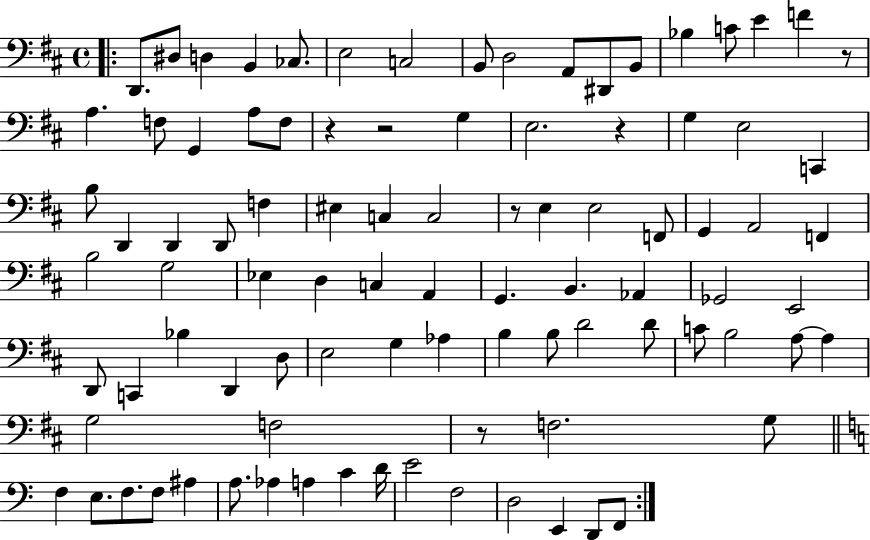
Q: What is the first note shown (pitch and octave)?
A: D2